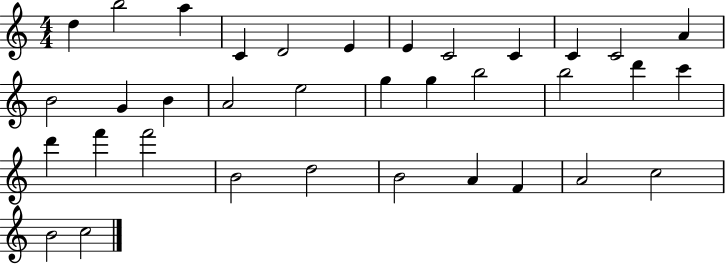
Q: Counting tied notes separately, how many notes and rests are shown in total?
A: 35